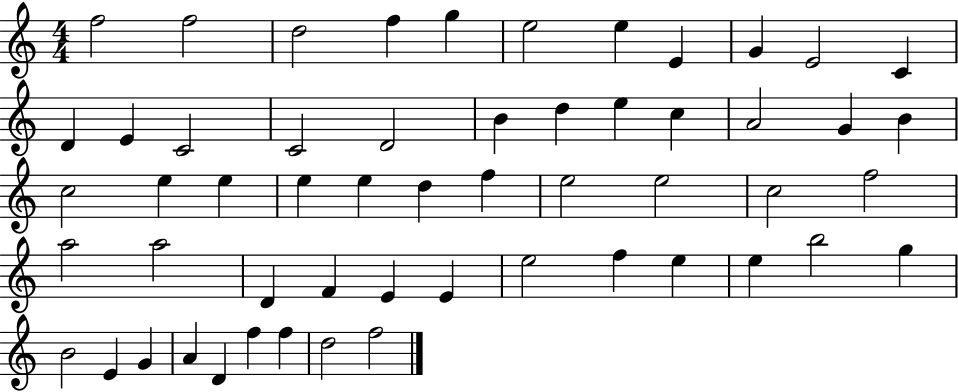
F5/h F5/h D5/h F5/q G5/q E5/h E5/q E4/q G4/q E4/h C4/q D4/q E4/q C4/h C4/h D4/h B4/q D5/q E5/q C5/q A4/h G4/q B4/q C5/h E5/q E5/q E5/q E5/q D5/q F5/q E5/h E5/h C5/h F5/h A5/h A5/h D4/q F4/q E4/q E4/q E5/h F5/q E5/q E5/q B5/h G5/q B4/h E4/q G4/q A4/q D4/q F5/q F5/q D5/h F5/h